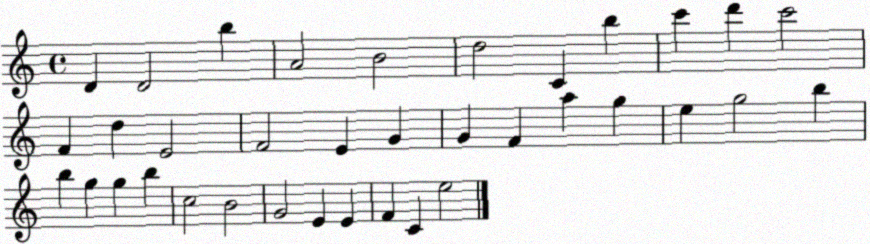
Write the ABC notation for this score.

X:1
T:
M:C
L:1/8
K:C
D2 D4 b2 | A4 B4 | d4 C2 b2 | c'2 d'2 c'4 |
F2 d2 E4 | F4 E2 G2 | G2 F2 a2 g2 | e2 g4 b2 |
b2 g2 g2 b2 | c4 B4 | G4 E2 E2 | F2 C2 e4 |]